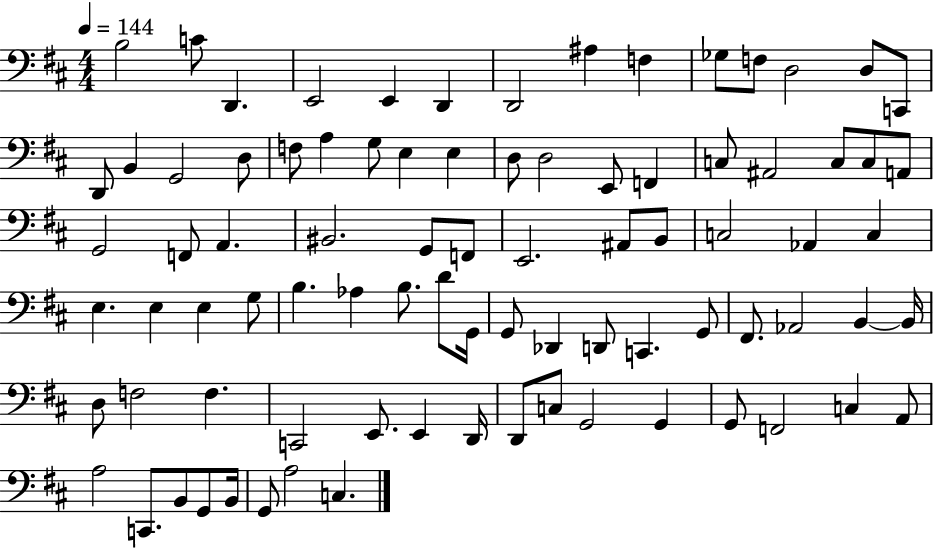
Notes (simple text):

B3/h C4/e D2/q. E2/h E2/q D2/q D2/h A#3/q F3/q Gb3/e F3/e D3/h D3/e C2/e D2/e B2/q G2/h D3/e F3/e A3/q G3/e E3/q E3/q D3/e D3/h E2/e F2/q C3/e A#2/h C3/e C3/e A2/e G2/h F2/e A2/q. B#2/h. G2/e F2/e E2/h. A#2/e B2/e C3/h Ab2/q C3/q E3/q. E3/q E3/q G3/e B3/q. Ab3/q B3/e. D4/e G2/s G2/e Db2/q D2/e C2/q. G2/e F#2/e. Ab2/h B2/q B2/s D3/e F3/h F3/q. C2/h E2/e. E2/q D2/s D2/e C3/e G2/h G2/q G2/e F2/h C3/q A2/e A3/h C2/e. B2/e G2/e B2/s G2/e A3/h C3/q.